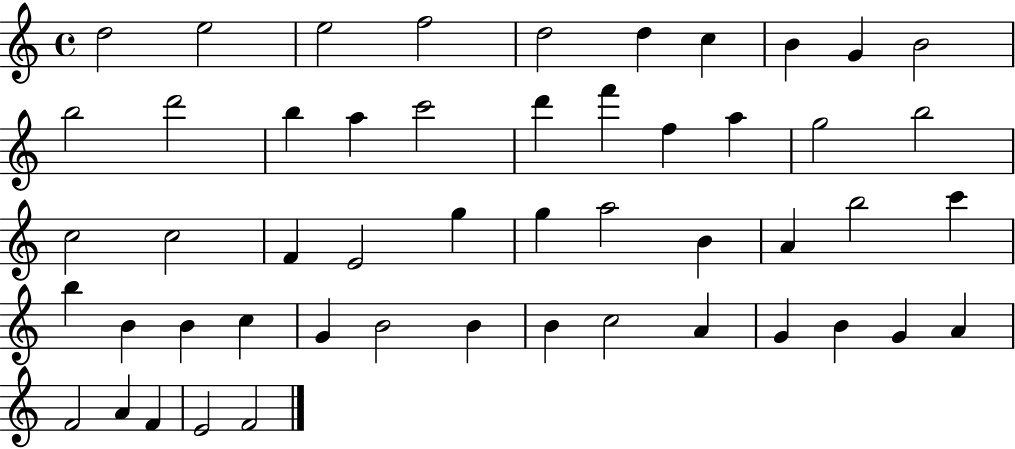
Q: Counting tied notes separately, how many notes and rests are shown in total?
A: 51